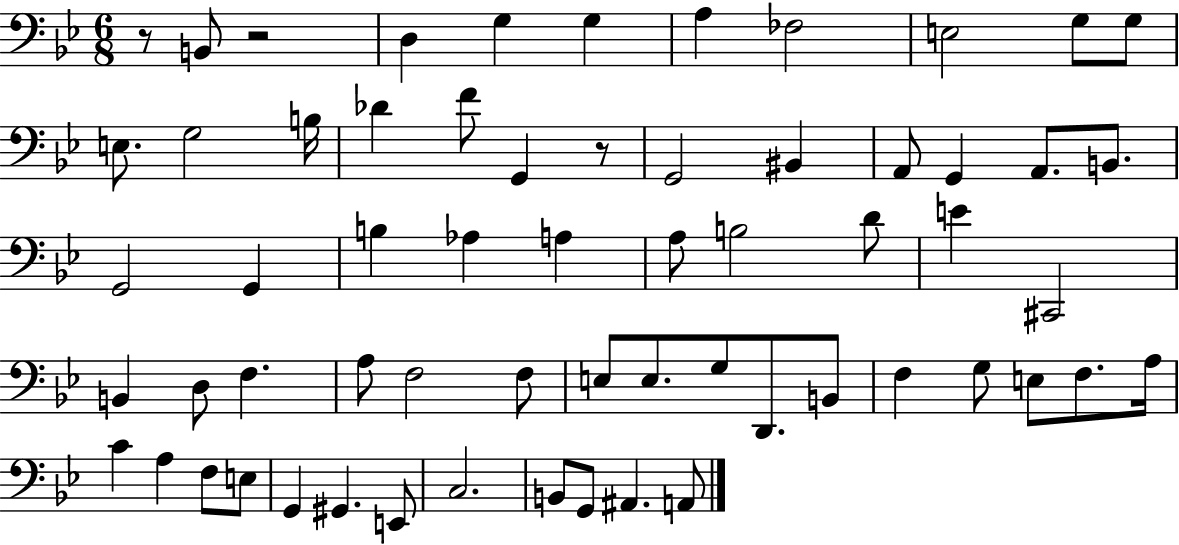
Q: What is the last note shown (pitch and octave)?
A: A2